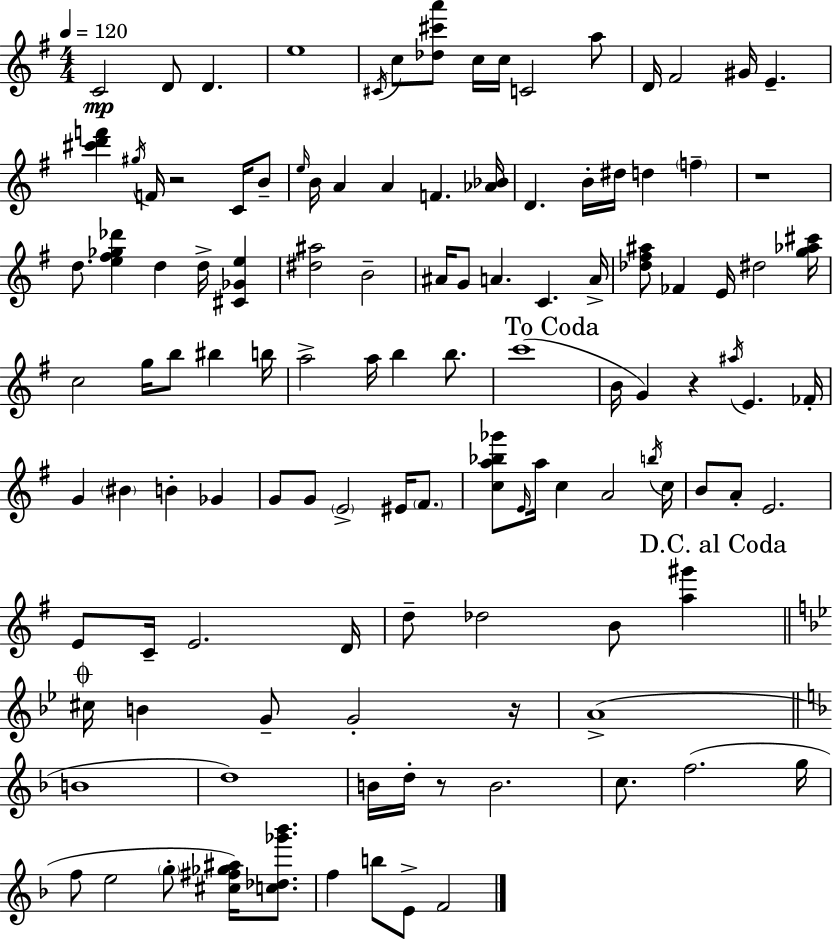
X:1
T:
M:4/4
L:1/8
Q:1/4=120
K:Em
!mp!C4 D D3 | e8 | {/^C/2} =c [_d^c'a'] =c/2 =c/2 =C4 a | D/2 F4 ^G/2 !tenuto!E3 |
[^c'd'=f']2 {/^g/2} =F/2 z4 =C/2 !tenuto!B | {e/2} B/2 A2 A2 =F3 [_A_B]/2 | D3 .B/2 ^d/2 =d2 !tenuto!=f2 | z8 |
d3/2 [ef_g_d']2 =d2 !accent!=d/2 [^C_Ge]2 | [^d^a]4 !tenuto!B4 | ^A/2 G =A3 C3 !accent!=A/2 | [_df^a] _F2 E/2 ^d4 [g_a^c']/2 |
c4 g/2 b ^b2 =b/2 | !accent!a4 a/2 b2 b3/2 | (c'8 "^To Coda"| B/2 G2) z2 {/^a/2} E3 ._F/2 |
G2 ^B2 .=B2 _G2 | G G !accent!E4 ^E/2 F3/2 | [ca_b_g'] {E/2} a/2 c2 A4 {/=b/2} c/2 | B .A E6 |
E !tenuto!C/2 E6 D/2 | !tenuto!d _d4 B [a^g']2 "^D.C. al Coda"||
K:Bb
!coda!^c/2 =B2 !tenuto!G .G4 z/2 | (!accent!A8 ||
K:Dm
=B8 | d8) | =B/2 .d/2 z =B6 | c3/2 (f6 g/2 |
f e4 .g [^c^f_g^a]/2) [=c_d_g'b']3/2 | f2 =b !accent!E F4 |]